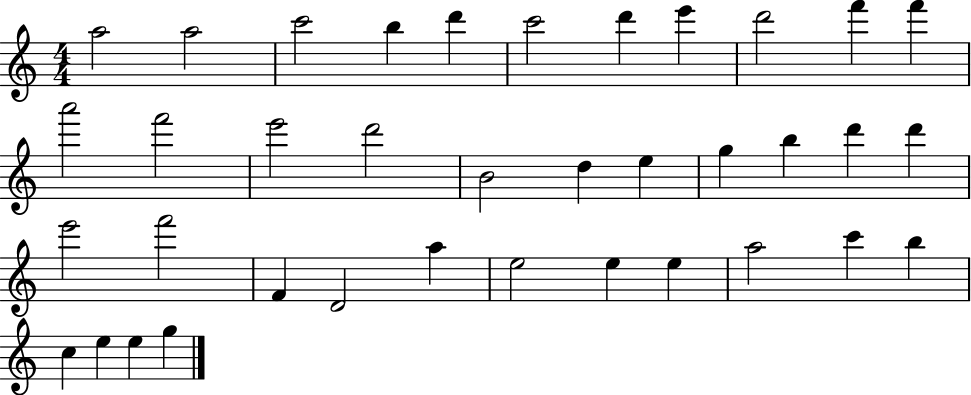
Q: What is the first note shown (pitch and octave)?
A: A5